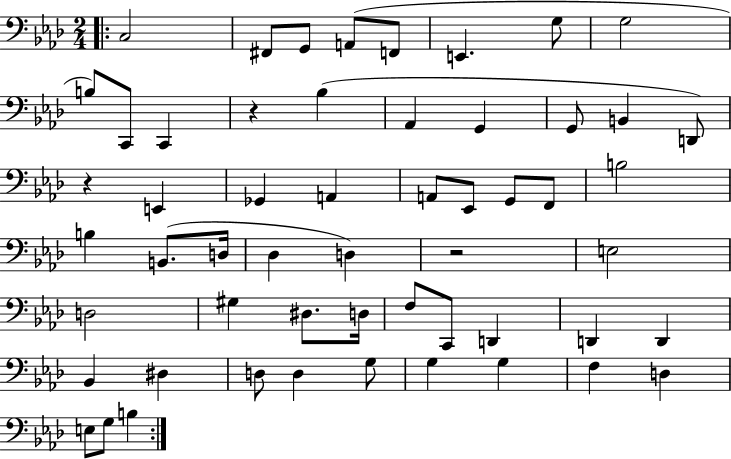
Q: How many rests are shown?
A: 3